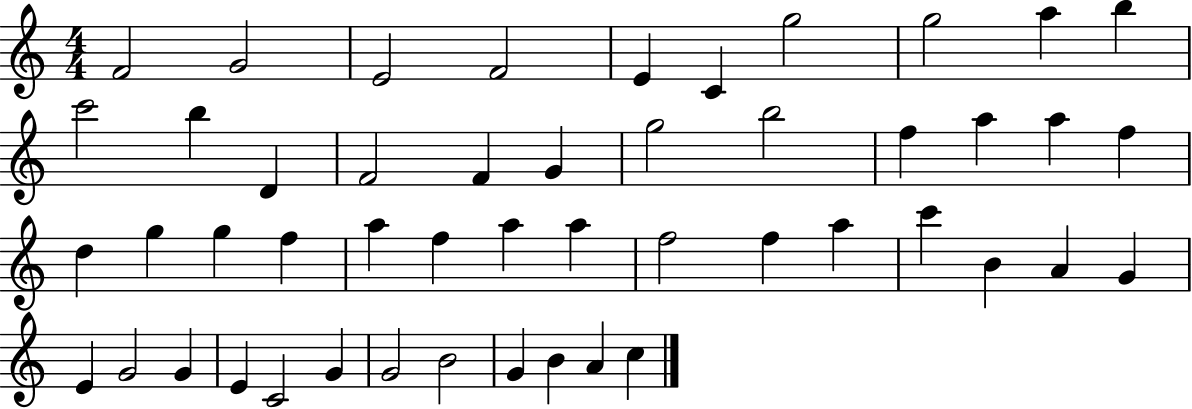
F4/h G4/h E4/h F4/h E4/q C4/q G5/h G5/h A5/q B5/q C6/h B5/q D4/q F4/h F4/q G4/q G5/h B5/h F5/q A5/q A5/q F5/q D5/q G5/q G5/q F5/q A5/q F5/q A5/q A5/q F5/h F5/q A5/q C6/q B4/q A4/q G4/q E4/q G4/h G4/q E4/q C4/h G4/q G4/h B4/h G4/q B4/q A4/q C5/q